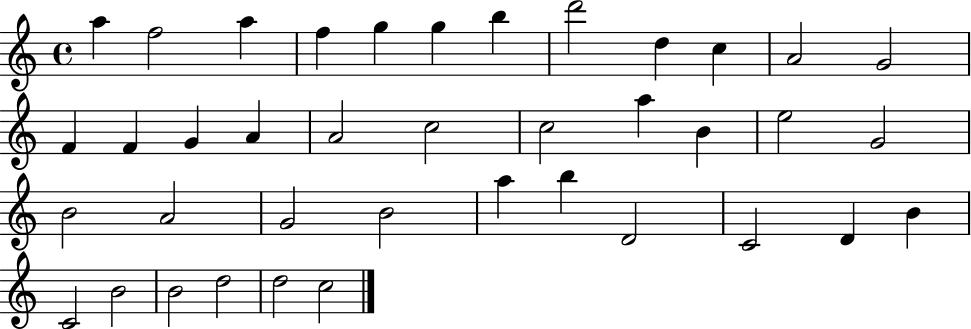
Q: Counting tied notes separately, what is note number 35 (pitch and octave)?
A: B4